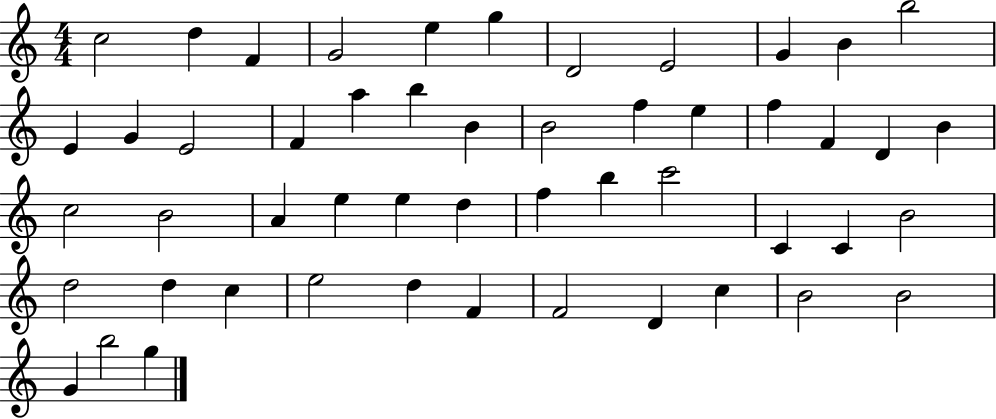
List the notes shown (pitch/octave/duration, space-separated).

C5/h D5/q F4/q G4/h E5/q G5/q D4/h E4/h G4/q B4/q B5/h E4/q G4/q E4/h F4/q A5/q B5/q B4/q B4/h F5/q E5/q F5/q F4/q D4/q B4/q C5/h B4/h A4/q E5/q E5/q D5/q F5/q B5/q C6/h C4/q C4/q B4/h D5/h D5/q C5/q E5/h D5/q F4/q F4/h D4/q C5/q B4/h B4/h G4/q B5/h G5/q